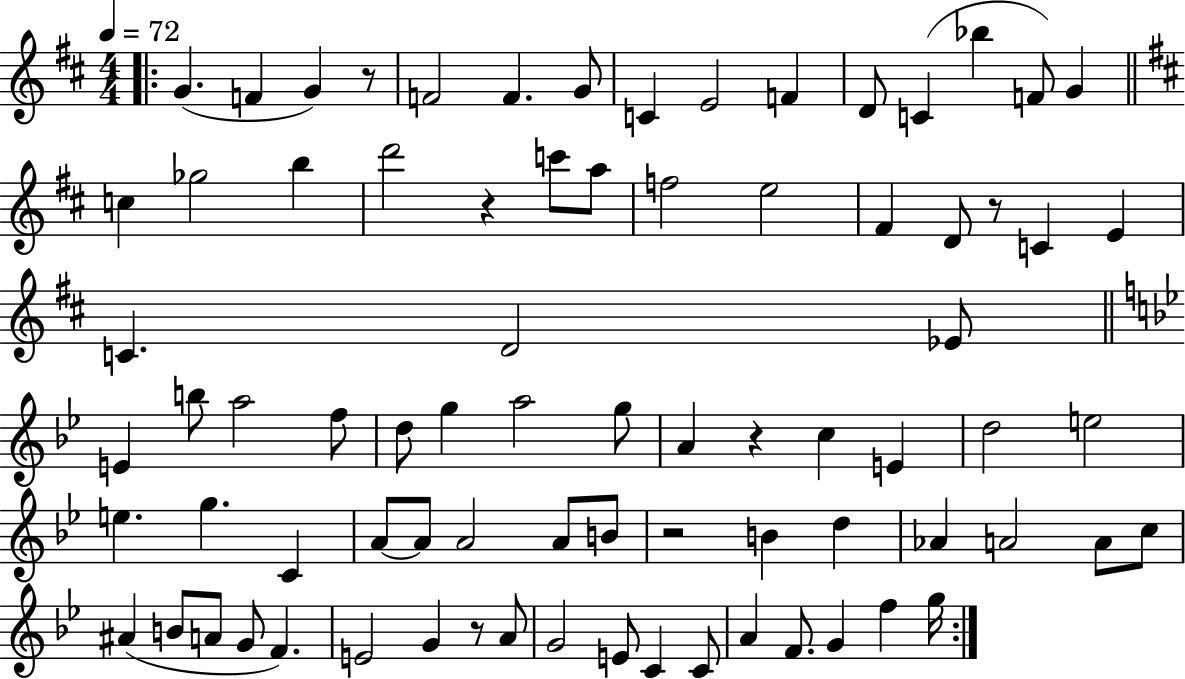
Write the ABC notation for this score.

X:1
T:
M:4/4
L:1/8
Q:1/4=72
K:D
|: (G3 =F2 G2) z | =F4 =F3 G | =C2 E4 =F2 | D (=C2 _b2 =F) G2 ||
K:D
=c2 _g4 b2 | d'4 z2 =c' a | =f4 e4 | F2 D z =C2 E2 |
=C3 D4 _E ||
K:Bb
=E2 =b a4 f | d g2 a4 g | A2 z2 c2 =E2 | d4 =e4 |
=e3 g3 C2 | A- A A4 A =B | z4 =B2 d2 | _A2 =A4 =A c |
(^A2 =B =A G F3) | =E4 G2 z A | G4 =E C2 C | A2 F3/2 G2 f2 g/2 :|